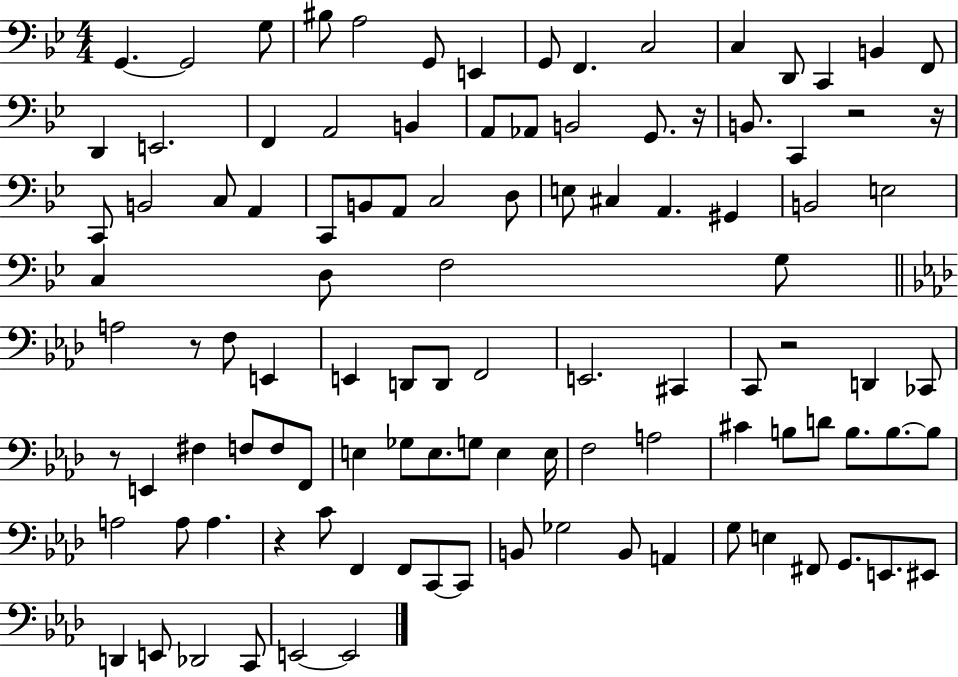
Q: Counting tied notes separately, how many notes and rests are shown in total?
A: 107